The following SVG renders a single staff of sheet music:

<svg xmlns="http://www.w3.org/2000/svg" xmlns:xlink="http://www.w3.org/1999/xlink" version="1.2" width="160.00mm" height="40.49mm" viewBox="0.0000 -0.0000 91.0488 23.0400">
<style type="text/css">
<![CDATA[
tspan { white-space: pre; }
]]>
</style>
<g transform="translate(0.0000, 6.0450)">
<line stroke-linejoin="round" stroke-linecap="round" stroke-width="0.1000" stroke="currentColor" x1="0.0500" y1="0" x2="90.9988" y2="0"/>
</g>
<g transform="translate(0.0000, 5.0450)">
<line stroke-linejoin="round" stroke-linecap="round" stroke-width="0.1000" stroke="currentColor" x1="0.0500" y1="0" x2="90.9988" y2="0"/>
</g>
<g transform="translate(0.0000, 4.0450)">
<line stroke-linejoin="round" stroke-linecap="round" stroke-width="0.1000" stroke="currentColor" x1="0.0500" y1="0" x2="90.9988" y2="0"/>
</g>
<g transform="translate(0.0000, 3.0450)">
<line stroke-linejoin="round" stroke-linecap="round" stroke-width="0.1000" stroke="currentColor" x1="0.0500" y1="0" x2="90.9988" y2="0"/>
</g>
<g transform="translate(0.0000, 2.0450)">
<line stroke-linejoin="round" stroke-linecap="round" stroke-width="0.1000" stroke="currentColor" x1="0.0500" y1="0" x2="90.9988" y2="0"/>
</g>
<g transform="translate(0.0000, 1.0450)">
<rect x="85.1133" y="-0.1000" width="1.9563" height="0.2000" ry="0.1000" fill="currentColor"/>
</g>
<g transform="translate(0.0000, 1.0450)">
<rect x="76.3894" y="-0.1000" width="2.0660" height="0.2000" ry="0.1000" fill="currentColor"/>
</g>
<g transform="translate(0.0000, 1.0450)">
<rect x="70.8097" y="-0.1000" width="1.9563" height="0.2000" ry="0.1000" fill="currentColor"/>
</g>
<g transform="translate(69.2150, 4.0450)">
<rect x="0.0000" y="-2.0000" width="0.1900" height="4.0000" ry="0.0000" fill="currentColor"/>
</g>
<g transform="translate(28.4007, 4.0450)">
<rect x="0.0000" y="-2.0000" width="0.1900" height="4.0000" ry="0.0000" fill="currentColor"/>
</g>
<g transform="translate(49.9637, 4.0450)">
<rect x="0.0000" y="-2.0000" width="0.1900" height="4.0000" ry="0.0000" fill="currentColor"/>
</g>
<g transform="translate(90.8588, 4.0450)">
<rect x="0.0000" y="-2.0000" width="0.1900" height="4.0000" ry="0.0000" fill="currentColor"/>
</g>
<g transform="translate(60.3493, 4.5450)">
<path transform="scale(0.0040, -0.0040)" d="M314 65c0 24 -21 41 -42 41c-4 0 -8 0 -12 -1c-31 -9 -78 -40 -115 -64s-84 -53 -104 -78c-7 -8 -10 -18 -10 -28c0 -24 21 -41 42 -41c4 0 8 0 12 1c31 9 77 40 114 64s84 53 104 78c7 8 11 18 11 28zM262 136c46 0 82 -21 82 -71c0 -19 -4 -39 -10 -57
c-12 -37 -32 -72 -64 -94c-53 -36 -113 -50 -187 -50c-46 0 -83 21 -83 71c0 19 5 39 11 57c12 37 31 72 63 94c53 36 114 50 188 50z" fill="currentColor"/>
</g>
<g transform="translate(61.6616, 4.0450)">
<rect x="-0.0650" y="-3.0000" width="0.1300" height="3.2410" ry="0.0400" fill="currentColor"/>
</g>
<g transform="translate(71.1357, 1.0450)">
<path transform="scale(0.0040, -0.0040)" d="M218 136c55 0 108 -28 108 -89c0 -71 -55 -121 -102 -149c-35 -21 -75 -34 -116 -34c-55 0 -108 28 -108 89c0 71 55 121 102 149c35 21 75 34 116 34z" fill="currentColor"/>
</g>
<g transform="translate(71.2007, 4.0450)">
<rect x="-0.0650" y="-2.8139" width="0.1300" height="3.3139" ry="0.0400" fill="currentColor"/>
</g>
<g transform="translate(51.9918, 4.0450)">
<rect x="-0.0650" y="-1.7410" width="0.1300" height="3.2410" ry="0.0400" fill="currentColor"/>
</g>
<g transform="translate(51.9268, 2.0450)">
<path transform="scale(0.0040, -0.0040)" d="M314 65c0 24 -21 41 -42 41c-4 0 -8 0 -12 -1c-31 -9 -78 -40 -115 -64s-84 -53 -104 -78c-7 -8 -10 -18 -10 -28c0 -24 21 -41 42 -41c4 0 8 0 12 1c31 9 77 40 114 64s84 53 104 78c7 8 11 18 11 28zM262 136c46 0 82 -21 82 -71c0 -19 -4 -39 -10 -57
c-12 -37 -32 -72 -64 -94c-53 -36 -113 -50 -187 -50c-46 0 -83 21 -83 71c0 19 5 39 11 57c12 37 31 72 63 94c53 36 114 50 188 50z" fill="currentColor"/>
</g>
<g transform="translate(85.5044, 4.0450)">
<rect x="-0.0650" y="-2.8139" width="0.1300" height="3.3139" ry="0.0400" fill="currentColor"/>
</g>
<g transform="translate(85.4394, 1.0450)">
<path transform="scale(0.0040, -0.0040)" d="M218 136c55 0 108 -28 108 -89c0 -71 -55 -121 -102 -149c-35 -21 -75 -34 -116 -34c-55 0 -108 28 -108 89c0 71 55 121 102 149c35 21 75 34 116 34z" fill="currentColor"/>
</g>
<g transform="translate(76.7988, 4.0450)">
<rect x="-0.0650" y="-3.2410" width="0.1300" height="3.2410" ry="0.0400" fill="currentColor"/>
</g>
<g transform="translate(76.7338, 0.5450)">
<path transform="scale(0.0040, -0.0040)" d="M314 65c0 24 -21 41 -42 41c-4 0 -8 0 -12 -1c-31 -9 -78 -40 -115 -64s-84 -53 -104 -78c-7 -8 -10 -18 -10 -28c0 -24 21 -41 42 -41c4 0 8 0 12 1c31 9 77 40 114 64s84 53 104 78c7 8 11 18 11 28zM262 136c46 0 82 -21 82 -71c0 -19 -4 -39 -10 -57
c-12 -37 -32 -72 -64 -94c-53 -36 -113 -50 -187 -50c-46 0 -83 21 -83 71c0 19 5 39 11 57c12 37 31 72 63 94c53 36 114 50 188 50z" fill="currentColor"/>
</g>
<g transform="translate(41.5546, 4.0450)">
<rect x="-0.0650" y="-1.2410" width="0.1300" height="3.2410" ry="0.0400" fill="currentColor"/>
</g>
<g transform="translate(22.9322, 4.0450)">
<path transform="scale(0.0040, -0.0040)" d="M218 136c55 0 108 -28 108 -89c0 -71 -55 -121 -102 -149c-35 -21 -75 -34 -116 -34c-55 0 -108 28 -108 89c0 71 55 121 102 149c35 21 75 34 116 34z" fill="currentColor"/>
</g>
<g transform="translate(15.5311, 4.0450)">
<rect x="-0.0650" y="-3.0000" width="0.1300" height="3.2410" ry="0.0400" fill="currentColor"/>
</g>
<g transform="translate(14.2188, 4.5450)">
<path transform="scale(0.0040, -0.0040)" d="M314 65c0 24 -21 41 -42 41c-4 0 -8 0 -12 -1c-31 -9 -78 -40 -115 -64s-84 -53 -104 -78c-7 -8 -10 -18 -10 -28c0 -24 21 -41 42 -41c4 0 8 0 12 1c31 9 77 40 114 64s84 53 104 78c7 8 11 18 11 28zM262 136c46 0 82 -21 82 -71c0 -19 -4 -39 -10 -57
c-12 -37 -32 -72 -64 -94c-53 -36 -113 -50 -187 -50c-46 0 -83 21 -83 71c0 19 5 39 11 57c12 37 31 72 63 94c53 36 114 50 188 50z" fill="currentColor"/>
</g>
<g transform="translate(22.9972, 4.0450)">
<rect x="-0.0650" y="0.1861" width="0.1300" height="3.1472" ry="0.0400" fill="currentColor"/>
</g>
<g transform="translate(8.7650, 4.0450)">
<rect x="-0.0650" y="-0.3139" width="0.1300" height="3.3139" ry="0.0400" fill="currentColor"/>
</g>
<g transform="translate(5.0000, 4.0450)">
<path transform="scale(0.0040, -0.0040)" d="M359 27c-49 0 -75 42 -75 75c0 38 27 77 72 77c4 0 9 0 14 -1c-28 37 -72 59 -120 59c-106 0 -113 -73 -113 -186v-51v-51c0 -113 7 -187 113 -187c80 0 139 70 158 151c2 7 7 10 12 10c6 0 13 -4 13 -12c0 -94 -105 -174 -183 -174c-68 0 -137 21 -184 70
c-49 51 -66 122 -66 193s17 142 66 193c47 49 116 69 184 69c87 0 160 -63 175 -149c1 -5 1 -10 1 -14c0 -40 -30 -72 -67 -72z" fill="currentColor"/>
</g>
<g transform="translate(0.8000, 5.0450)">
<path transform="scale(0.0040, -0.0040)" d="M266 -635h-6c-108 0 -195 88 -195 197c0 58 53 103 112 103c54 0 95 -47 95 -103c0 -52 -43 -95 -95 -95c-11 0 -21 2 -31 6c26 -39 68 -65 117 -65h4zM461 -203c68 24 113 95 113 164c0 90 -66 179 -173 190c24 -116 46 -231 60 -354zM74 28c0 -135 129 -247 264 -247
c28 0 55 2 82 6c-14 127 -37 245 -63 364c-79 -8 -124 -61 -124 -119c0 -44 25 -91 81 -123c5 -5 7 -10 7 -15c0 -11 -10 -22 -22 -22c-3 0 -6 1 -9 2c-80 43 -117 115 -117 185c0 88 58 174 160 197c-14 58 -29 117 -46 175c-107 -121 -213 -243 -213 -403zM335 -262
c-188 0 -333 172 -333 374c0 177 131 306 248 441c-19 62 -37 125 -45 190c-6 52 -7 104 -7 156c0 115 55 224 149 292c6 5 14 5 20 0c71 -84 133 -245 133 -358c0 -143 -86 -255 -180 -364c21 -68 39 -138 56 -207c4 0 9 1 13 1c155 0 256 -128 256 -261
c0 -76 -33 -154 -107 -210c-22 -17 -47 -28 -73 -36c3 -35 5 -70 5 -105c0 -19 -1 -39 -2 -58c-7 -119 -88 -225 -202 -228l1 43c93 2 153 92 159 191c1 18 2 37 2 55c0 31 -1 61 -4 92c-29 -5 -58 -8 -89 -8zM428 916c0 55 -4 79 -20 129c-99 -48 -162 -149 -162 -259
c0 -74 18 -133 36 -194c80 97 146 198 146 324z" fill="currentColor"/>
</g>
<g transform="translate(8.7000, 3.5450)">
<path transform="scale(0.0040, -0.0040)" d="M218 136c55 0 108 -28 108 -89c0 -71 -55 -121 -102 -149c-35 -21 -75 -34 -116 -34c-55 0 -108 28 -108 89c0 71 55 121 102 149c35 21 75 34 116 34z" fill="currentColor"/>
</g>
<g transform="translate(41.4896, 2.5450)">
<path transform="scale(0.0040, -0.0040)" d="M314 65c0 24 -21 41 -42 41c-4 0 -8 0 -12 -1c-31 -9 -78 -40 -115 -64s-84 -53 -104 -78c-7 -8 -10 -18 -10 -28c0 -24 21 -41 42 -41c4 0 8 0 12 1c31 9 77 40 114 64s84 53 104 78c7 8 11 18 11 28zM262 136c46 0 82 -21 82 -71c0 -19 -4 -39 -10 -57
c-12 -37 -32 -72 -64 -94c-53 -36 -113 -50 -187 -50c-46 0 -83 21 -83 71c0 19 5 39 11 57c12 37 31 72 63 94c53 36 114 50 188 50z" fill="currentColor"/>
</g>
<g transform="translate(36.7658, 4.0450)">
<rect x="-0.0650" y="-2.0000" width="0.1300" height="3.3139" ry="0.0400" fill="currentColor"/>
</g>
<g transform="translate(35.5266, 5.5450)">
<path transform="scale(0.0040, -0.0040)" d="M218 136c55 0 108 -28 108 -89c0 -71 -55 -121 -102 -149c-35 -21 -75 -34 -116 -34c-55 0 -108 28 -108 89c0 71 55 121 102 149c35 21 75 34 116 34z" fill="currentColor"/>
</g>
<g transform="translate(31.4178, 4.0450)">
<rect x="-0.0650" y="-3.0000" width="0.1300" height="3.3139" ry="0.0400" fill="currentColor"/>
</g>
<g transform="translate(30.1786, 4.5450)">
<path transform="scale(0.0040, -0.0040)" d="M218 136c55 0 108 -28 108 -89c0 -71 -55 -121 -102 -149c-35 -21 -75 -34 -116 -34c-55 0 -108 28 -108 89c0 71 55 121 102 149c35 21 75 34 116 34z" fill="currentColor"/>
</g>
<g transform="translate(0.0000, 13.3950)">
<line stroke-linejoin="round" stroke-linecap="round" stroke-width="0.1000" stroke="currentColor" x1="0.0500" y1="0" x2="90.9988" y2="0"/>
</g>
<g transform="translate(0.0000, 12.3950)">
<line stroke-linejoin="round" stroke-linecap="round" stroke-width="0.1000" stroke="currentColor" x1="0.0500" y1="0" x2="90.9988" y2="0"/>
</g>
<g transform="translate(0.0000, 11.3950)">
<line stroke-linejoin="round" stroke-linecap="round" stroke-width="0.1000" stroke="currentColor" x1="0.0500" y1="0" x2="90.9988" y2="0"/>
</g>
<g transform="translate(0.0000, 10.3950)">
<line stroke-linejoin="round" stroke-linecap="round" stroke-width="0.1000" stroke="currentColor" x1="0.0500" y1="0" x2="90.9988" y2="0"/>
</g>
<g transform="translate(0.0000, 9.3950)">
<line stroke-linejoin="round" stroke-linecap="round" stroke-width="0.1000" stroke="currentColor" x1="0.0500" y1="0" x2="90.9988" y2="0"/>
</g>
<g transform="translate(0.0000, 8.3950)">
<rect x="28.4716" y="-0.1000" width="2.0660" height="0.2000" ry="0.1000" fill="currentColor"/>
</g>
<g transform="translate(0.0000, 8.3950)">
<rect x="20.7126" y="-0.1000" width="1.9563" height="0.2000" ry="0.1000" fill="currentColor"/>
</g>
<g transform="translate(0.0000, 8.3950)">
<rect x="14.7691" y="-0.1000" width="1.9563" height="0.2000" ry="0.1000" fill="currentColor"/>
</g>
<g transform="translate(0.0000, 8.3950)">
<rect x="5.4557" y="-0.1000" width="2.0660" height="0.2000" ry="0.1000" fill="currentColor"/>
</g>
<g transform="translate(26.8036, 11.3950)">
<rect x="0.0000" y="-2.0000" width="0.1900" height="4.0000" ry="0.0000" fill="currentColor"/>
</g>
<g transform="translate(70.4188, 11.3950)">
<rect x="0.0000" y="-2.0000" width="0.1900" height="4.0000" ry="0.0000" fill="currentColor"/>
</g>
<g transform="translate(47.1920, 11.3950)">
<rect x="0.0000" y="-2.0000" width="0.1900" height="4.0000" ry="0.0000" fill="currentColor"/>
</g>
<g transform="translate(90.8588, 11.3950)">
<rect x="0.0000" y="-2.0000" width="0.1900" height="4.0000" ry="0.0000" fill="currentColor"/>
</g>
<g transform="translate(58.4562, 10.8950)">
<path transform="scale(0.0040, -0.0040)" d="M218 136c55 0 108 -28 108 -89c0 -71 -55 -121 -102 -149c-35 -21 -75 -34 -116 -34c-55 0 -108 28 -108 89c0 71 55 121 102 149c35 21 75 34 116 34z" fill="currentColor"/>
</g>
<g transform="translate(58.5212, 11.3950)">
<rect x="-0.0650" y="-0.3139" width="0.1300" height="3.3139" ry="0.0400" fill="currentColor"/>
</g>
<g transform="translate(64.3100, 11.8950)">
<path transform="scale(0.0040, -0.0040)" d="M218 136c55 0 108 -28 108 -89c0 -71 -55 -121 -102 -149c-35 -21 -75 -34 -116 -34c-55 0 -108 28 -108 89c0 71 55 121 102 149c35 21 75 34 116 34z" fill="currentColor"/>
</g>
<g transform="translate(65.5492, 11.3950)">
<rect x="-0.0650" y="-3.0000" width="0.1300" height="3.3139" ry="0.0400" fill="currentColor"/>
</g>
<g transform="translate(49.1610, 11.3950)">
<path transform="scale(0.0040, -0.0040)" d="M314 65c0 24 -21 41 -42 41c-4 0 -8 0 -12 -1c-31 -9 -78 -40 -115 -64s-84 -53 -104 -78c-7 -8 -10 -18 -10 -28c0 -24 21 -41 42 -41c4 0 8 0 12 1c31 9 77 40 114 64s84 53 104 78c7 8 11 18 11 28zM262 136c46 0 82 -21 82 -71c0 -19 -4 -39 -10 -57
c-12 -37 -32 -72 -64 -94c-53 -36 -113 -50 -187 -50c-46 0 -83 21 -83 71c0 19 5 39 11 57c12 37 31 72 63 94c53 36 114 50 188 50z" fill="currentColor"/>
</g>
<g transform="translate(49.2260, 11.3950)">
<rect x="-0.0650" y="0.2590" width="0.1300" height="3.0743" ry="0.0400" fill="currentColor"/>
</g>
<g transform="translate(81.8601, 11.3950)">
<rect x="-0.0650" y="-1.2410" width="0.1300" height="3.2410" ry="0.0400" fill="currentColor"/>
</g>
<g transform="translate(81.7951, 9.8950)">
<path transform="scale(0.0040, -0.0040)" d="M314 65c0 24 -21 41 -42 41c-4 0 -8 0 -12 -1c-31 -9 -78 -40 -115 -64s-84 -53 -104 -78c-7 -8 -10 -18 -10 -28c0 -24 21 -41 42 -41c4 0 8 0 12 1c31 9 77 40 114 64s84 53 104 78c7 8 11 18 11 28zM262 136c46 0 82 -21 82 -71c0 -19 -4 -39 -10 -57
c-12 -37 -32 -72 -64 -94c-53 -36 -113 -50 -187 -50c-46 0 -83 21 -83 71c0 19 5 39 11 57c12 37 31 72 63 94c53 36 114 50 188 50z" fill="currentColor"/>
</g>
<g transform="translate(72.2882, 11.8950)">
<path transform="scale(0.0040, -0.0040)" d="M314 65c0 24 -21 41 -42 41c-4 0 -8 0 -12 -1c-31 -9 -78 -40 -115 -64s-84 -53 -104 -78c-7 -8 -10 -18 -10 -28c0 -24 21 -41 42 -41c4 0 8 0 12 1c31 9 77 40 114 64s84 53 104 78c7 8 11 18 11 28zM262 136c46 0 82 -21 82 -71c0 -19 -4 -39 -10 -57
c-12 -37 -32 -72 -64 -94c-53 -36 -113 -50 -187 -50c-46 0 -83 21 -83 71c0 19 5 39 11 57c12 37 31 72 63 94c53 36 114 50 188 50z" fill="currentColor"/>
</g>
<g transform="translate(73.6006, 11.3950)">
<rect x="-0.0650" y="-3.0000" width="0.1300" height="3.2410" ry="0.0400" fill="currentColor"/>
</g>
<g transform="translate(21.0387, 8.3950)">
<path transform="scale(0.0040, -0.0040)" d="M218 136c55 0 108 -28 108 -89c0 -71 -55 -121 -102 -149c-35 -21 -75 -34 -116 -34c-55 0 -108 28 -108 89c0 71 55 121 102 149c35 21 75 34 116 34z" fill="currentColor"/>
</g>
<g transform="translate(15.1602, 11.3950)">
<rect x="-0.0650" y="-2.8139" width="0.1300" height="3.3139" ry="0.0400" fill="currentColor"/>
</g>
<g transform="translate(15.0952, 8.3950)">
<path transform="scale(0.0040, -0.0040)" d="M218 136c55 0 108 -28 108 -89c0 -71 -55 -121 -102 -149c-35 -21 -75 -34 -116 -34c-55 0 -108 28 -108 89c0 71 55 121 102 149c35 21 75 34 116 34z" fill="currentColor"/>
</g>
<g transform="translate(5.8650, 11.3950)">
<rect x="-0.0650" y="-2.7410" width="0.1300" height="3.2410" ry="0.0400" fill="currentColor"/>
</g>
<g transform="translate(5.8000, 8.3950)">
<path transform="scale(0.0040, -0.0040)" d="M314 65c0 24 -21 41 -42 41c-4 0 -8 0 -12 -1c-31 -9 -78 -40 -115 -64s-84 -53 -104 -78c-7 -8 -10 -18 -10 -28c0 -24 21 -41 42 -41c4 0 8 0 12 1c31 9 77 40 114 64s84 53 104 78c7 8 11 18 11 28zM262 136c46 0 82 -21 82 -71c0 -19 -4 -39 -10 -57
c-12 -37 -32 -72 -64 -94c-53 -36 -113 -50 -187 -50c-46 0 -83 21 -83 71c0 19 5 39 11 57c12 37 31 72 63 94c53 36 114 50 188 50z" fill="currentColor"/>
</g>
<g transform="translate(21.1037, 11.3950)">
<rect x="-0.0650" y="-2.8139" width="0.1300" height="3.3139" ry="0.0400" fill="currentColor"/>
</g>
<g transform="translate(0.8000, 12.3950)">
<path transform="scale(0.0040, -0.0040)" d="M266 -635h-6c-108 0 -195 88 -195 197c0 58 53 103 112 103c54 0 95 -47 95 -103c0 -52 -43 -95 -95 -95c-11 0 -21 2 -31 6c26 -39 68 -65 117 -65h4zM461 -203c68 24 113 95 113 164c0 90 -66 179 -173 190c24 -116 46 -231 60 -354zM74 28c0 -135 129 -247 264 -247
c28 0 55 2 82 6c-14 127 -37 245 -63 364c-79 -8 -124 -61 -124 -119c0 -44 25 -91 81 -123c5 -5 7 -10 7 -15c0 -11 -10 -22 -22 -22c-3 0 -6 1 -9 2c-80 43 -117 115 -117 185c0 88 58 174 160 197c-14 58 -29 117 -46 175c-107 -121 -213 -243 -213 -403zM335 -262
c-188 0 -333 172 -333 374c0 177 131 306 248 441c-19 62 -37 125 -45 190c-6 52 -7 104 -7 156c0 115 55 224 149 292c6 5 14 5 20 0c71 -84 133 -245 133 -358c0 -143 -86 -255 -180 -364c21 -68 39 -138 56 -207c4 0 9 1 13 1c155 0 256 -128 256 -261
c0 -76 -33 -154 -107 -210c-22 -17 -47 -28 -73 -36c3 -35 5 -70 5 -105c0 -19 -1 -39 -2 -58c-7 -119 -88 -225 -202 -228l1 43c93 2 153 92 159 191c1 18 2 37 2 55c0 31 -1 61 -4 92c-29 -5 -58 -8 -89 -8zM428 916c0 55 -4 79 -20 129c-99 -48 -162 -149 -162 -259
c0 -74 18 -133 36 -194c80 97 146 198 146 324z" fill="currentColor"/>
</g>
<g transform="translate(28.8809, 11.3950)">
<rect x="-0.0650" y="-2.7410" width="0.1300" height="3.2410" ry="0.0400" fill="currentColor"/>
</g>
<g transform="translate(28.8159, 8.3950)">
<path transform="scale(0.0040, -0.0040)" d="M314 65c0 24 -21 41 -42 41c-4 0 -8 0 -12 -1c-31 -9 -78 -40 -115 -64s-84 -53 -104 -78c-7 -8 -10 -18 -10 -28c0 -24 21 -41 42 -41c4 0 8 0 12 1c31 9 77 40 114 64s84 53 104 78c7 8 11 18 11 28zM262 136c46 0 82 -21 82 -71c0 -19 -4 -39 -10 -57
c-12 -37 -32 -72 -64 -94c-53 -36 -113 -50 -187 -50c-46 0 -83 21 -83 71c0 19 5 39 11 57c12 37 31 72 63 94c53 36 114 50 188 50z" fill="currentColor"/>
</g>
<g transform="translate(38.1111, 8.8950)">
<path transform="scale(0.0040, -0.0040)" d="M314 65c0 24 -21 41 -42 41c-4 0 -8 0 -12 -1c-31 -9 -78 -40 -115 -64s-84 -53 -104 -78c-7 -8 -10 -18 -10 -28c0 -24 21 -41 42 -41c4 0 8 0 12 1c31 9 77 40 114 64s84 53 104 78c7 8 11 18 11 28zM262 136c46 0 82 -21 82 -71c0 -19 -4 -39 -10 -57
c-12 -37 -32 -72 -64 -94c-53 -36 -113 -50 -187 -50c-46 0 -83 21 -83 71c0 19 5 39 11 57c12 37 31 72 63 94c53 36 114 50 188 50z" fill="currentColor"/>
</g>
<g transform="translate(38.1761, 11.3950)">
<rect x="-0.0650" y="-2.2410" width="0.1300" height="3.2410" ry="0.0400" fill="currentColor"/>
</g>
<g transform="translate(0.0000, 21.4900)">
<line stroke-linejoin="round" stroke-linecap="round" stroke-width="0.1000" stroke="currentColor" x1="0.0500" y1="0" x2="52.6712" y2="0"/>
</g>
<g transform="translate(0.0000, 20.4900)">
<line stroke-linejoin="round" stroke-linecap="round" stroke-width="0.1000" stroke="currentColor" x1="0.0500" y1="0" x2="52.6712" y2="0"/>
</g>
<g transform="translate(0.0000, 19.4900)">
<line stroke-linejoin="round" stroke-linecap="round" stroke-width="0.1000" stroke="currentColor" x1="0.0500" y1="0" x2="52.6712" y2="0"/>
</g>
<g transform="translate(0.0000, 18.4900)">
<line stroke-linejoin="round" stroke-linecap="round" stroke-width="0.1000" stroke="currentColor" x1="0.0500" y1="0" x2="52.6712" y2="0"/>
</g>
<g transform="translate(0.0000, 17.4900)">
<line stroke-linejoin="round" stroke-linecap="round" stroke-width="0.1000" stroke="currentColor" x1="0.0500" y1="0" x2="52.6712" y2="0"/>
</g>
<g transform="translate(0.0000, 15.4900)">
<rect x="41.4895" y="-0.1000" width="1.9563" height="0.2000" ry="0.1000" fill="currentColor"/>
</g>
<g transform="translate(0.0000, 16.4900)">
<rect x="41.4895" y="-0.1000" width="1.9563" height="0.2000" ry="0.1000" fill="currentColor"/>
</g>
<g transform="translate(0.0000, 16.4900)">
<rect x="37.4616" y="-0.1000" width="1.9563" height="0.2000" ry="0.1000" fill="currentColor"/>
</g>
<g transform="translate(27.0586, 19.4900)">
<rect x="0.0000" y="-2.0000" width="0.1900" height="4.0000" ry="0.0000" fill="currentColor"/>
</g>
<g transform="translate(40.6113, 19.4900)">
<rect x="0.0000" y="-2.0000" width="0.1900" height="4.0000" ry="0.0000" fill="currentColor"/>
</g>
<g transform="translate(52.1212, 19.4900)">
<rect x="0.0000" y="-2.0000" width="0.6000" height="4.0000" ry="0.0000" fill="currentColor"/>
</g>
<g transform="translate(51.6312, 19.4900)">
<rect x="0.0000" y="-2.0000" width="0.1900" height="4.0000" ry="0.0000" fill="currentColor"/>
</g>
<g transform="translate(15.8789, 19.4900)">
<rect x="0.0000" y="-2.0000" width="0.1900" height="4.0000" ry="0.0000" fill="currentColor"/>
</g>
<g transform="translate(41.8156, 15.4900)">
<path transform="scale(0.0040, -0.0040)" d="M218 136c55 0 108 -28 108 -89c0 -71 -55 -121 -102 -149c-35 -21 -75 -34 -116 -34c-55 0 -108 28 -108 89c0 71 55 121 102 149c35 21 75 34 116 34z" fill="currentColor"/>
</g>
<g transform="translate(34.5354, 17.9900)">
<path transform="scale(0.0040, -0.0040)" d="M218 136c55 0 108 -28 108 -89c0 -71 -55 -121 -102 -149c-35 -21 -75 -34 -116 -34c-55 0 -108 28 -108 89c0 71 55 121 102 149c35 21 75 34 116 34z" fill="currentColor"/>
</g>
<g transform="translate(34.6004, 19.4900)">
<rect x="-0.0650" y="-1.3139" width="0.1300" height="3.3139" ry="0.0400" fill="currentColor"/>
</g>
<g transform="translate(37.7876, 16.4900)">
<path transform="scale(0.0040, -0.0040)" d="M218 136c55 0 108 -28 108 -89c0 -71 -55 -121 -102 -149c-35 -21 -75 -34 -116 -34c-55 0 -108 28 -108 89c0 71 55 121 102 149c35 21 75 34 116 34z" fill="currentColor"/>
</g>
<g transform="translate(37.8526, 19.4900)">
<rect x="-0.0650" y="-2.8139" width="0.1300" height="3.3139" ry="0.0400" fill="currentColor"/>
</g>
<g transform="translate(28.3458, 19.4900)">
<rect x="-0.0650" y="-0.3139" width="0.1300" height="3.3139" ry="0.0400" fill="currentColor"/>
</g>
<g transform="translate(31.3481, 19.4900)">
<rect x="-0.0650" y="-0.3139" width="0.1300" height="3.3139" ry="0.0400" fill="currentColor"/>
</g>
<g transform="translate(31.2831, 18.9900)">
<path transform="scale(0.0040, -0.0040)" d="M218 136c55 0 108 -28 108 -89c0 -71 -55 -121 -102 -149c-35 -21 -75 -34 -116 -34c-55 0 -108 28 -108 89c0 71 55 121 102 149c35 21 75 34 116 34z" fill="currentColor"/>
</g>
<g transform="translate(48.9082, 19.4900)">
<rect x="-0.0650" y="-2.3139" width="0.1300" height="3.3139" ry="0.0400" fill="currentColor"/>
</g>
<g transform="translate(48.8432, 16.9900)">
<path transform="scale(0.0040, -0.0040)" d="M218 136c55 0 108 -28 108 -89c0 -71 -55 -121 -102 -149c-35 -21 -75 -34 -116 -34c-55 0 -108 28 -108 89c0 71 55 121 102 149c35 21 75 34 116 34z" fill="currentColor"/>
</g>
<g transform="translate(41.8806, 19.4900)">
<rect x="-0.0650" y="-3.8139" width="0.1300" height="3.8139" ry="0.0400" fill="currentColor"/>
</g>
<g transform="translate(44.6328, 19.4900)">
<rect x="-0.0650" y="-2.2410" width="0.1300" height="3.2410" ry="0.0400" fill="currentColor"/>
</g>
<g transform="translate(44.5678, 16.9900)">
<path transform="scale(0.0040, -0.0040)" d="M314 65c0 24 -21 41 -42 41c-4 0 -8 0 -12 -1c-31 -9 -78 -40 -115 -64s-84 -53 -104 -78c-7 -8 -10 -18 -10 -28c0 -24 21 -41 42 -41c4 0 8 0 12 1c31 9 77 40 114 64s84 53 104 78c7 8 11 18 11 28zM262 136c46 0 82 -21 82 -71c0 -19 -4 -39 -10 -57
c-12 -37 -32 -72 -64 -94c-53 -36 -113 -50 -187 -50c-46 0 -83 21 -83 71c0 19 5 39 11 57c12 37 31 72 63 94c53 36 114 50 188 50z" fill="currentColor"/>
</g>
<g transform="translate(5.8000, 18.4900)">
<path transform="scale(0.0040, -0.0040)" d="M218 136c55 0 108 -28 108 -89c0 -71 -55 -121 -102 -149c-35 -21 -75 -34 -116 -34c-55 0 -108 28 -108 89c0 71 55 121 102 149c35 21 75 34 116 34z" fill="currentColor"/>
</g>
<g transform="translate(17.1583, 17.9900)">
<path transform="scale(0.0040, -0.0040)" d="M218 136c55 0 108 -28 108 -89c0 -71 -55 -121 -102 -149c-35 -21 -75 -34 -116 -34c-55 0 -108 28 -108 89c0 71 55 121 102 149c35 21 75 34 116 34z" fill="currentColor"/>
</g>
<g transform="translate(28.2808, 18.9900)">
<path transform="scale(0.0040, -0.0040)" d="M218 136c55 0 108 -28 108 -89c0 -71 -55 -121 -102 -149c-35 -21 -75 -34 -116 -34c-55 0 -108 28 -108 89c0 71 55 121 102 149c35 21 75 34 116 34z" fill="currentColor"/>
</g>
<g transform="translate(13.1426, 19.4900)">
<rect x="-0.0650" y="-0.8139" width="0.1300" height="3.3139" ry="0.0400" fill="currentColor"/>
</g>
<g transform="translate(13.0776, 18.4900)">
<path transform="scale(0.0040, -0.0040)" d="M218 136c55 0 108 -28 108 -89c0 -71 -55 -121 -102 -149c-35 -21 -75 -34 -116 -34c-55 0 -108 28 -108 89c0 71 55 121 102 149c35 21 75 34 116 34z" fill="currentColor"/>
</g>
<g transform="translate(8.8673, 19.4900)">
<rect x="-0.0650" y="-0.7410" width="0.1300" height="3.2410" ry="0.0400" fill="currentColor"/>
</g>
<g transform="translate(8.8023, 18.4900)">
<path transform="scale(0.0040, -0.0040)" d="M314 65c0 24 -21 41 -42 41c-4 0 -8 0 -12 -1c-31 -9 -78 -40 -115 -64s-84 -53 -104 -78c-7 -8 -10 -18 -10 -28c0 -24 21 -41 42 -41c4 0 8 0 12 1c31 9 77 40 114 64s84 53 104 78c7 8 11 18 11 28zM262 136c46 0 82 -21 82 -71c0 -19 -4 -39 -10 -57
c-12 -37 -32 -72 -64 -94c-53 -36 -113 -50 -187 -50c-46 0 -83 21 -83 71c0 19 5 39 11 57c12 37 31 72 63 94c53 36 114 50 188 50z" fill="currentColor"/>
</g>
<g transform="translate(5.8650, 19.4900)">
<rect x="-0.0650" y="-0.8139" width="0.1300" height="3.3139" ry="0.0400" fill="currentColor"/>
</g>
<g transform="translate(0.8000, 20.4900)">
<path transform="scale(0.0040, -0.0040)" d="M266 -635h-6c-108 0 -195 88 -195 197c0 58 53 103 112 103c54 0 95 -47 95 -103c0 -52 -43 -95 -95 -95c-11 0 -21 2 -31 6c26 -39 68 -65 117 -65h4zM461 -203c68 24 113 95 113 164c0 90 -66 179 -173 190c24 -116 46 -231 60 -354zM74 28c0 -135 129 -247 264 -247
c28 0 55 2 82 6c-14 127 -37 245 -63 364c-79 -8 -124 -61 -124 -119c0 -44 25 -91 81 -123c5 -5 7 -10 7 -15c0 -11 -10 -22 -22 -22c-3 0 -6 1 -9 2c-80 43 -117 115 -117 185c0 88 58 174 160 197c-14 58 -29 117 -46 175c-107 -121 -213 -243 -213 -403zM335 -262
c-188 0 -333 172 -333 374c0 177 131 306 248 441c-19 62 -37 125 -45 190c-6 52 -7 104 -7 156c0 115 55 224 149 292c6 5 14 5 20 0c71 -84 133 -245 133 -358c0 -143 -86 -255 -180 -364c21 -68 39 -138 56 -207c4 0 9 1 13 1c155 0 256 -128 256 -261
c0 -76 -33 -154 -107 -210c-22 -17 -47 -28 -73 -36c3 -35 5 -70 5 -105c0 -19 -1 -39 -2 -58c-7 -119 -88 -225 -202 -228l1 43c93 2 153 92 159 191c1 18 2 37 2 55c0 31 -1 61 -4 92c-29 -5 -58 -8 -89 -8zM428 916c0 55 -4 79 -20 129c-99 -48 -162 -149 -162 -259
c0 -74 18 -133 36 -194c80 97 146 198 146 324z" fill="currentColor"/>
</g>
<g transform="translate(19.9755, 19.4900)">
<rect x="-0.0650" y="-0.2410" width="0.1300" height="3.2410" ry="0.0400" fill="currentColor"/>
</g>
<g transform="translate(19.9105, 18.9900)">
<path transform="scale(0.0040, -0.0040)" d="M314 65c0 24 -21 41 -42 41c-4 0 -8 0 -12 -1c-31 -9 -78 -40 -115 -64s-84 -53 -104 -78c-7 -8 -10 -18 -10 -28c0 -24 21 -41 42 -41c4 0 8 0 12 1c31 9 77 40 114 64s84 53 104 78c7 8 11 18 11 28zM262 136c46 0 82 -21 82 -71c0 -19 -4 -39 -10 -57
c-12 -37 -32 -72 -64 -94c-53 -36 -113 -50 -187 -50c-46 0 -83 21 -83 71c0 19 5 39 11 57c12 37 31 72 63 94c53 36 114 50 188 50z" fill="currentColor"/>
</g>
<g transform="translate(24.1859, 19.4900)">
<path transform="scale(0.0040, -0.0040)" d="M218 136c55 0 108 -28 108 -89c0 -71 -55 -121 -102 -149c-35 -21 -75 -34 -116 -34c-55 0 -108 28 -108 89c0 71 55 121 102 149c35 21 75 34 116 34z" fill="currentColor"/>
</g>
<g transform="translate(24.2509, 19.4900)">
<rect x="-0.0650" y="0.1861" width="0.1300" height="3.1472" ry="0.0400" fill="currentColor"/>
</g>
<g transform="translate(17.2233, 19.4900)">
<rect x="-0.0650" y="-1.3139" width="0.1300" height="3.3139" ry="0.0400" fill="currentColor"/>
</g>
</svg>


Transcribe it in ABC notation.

X:1
T:
M:C
L:1/8
K:C
c2 A4 B2 | A2 F2 e4 | f4 A4 | a2 b4 a2 |
a4 a2 a2 | a4 g4 | B4 c2 A2 | A4 e4 |
d2 d4 d2 | e2 c4 B2 | c2 c2 e2 a2 | c'2 g4 g2 |]